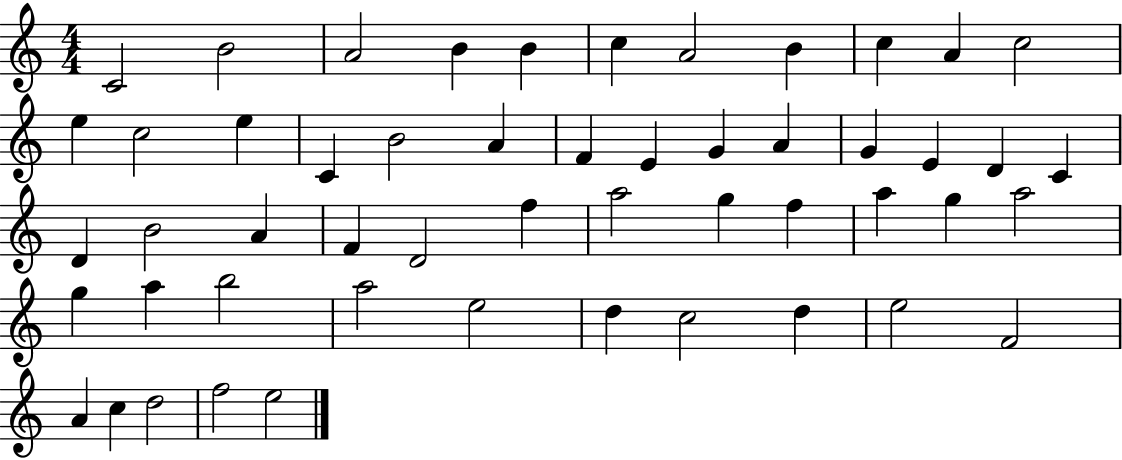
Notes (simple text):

C4/h B4/h A4/h B4/q B4/q C5/q A4/h B4/q C5/q A4/q C5/h E5/q C5/h E5/q C4/q B4/h A4/q F4/q E4/q G4/q A4/q G4/q E4/q D4/q C4/q D4/q B4/h A4/q F4/q D4/h F5/q A5/h G5/q F5/q A5/q G5/q A5/h G5/q A5/q B5/h A5/h E5/h D5/q C5/h D5/q E5/h F4/h A4/q C5/q D5/h F5/h E5/h